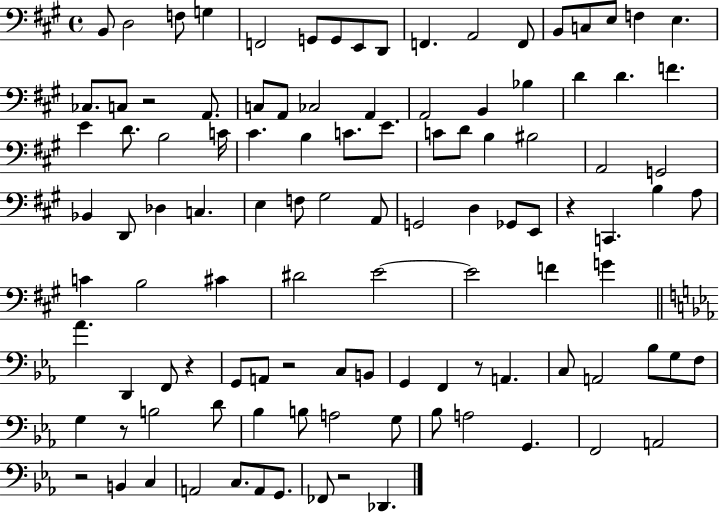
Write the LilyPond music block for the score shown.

{
  \clef bass
  \time 4/4
  \defaultTimeSignature
  \key a \major
  b,8 d2 f8 g4 | f,2 g,8 g,8 e,8 d,8 | f,4. a,2 f,8 | b,8 c8 e8 f4 e4. | \break ces8. c8 r2 a,8. | c8 a,8 ces2 a,4 | a,2 b,4 bes4 | d'4 d'4. f'4. | \break e'4 d'8. b2 c'16 | cis'4. b4 c'8. e'8. | c'8 d'8 b4 bis2 | a,2 g,2 | \break bes,4 d,8 des4 c4. | e4 f8 gis2 a,8 | g,2 d4 ges,8 e,8 | r4 c,4. b4 a8 | \break c'4 b2 cis'4 | dis'2 e'2~ | e'2 f'4 g'4 | \bar "||" \break \key c \minor aes'4. d,4 f,8 r4 | g,8 a,8 r2 c8 b,8 | g,4 f,4 r8 a,4. | c8 a,2 bes8 g8 f8 | \break g4 r8 b2 d'8 | bes4 b8 a2 g8 | bes8 a2 g,4. | f,2 a,2 | \break r2 b,4 c4 | a,2 c8. a,8 g,8. | fes,8 r2 des,4. | \bar "|."
}